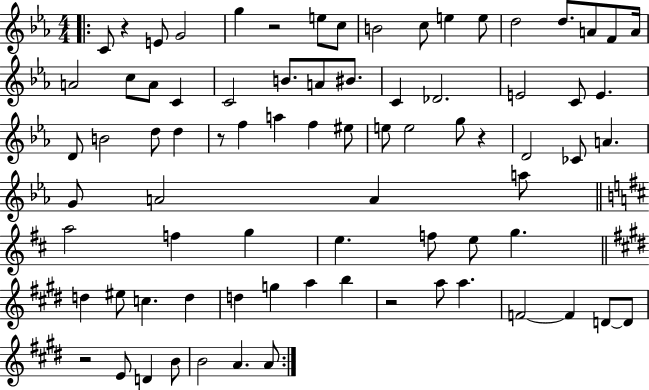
{
  \clef treble
  \numericTimeSignature
  \time 4/4
  \key ees \major
  \repeat volta 2 { \bar ".|:" c'8 r4 e'8 g'2 | g''4 r2 e''8 c''8 | b'2 c''8 e''4 e''8 | d''2 d''8. a'8 f'8 a'16 | \break a'2 c''8 a'8 c'4 | c'2 b'8. a'8 bis'8. | c'4 des'2. | e'2 c'8 e'4. | \break d'8 b'2 d''8 d''4 | r8 f''4 a''4 f''4 eis''8 | e''8 e''2 g''8 r4 | d'2 ces'8 a'4. | \break g'8 a'2 a'4 a''8 | \bar "||" \break \key d \major a''2 f''4 g''4 | e''4. f''8 e''8 g''4. | \bar "||" \break \key e \major d''4 eis''8 c''4. d''4 | d''4 g''4 a''4 b''4 | r2 a''8 a''4. | f'2~ f'4 d'8~ d'8 | \break r2 e'8 d'4 b'8 | b'2 a'4. a'8 | }
}